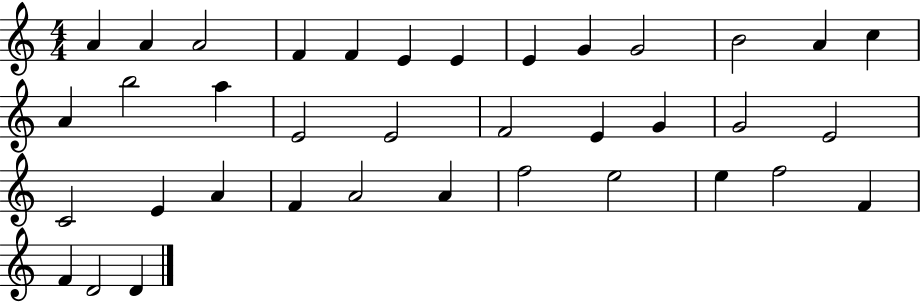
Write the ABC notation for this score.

X:1
T:
M:4/4
L:1/8
K:C
A2 A2 A4 | F2 F2 E2 E2 | E2 G2 G4 | B4 A2 c2 |
A2 b4 a2 | E4 E4 | F4 E2 G2 | G4 E4 |
C4 E2 A2 | F2 A4 A2 | f4 e4 | e2 f4 F2 |
F2 D4 D2 |]